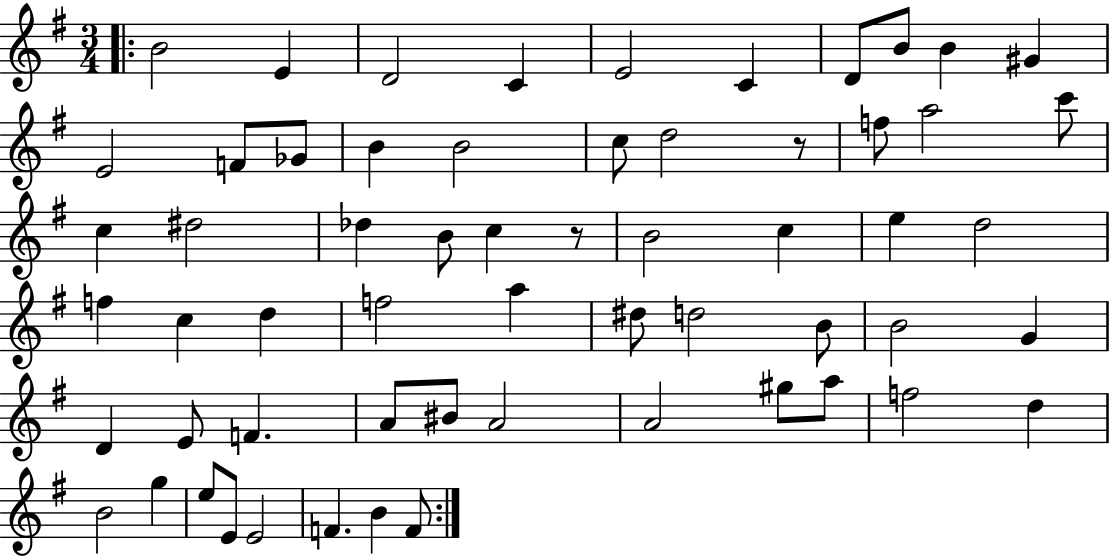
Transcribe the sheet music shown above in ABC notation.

X:1
T:
M:3/4
L:1/8
K:G
|: B4 E2 | D4 C2 | E4 C2 | D B B2 ^G2 |
E4 =F _G | B2 B4 | c d4 z | =f a4 c' |
c2 ^d4 | _d2 B c2 z | B4 c2 | e2 d4 |
=f2 c2 d2 | =f4 a2 | ^d =d4 B | B4 G2 |
D2 E =F3 | A ^B A4 | A4 ^g a | =f4 d2 |
B4 g2 | e E E4 | =F3 B2 =F :|